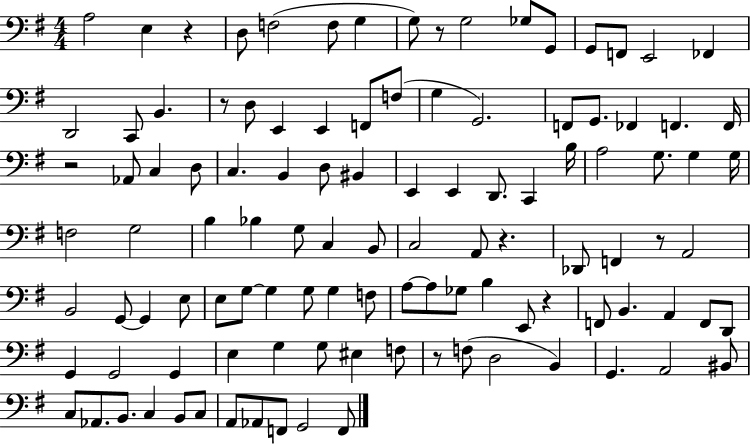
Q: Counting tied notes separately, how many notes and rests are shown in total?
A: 110